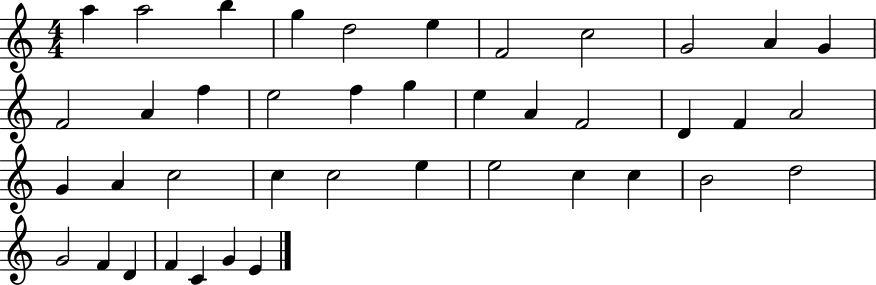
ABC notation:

X:1
T:
M:4/4
L:1/8
K:C
a2 a4 b2 | g2 d4 e2 | F4 c4 | G4 A2 G2 |
F4 A2 f2 | e4 f2 g2 | e2 A2 F4 | D2 F2 A4 |
G2 A2 c4 | c2 c4 e2 | e4 c2 c2 | B4 d4 |
G4 F2 D2 | F2 C2 G2 E2 |]